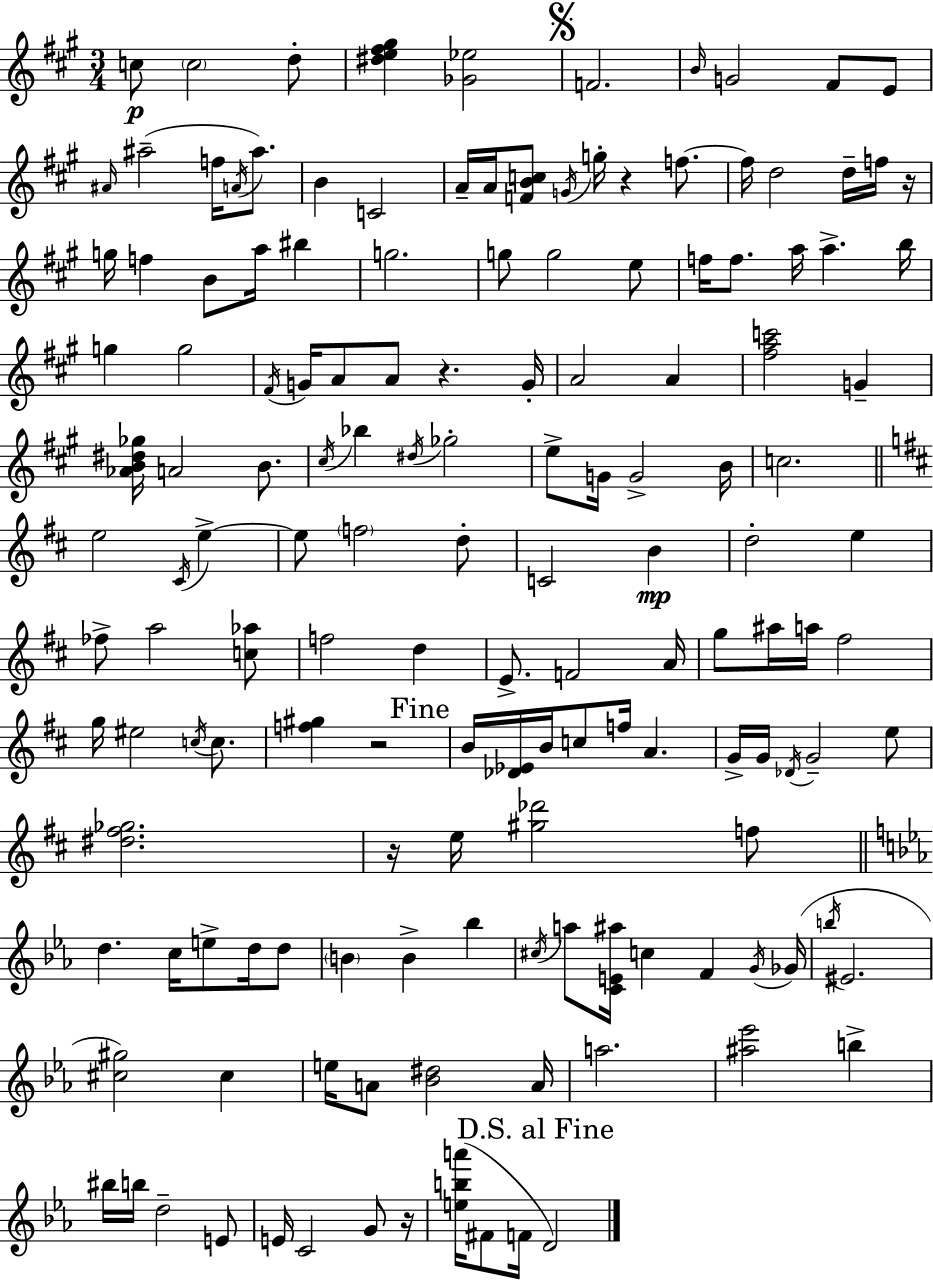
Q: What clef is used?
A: treble